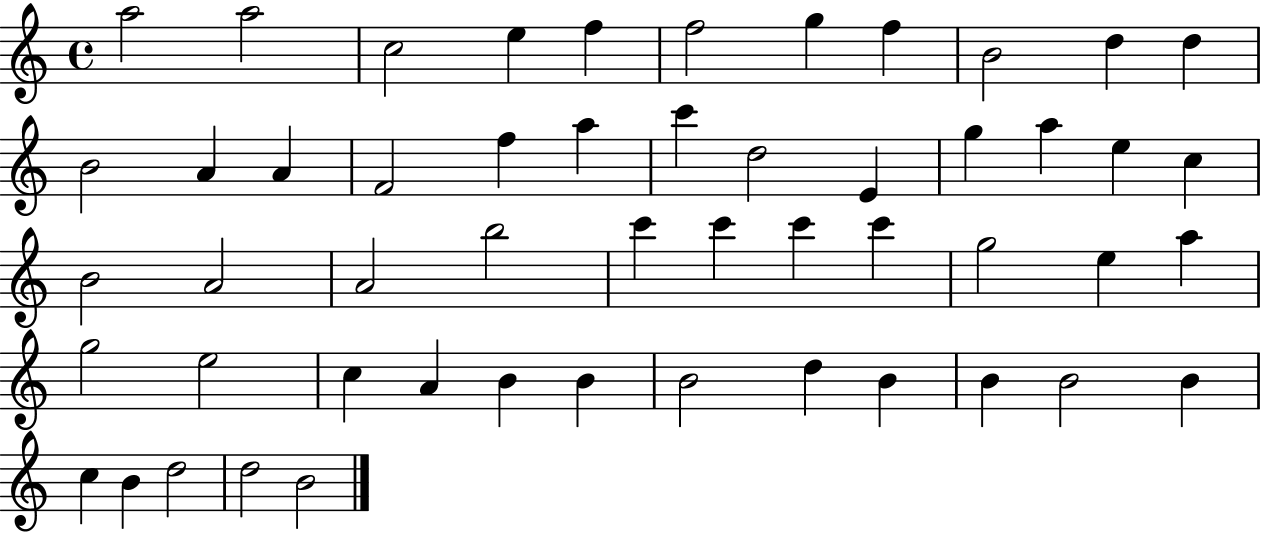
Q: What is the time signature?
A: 4/4